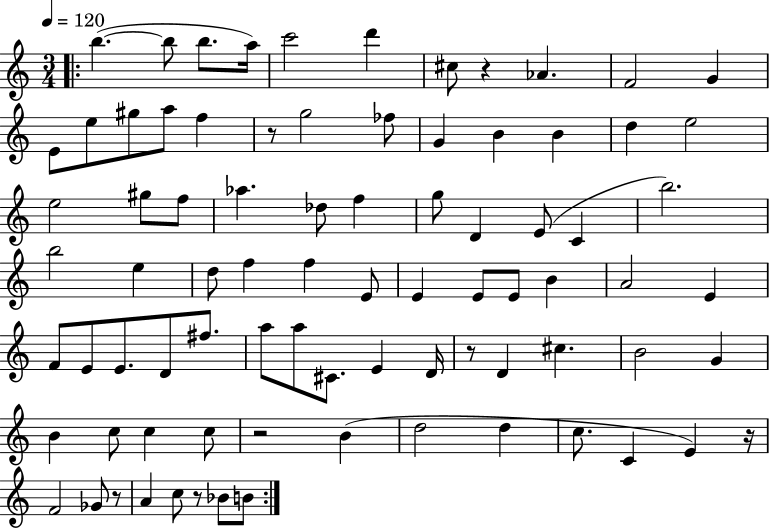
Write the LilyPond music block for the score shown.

{
  \clef treble
  \numericTimeSignature
  \time 3/4
  \key c \major
  \tempo 4 = 120
  \repeat volta 2 { \bar ".|:" b''4.~( b''8 b''8. a''16) | c'''2 d'''4 | cis''8 r4 aes'4. | f'2 g'4 | \break e'8 e''8 gis''8 a''8 f''4 | r8 g''2 fes''8 | g'4 b'4 b'4 | d''4 e''2 | \break e''2 gis''8 f''8 | aes''4. des''8 f''4 | g''8 d'4 e'8( c'4 | b''2.) | \break b''2 e''4 | d''8 f''4 f''4 e'8 | e'4 e'8 e'8 b'4 | a'2 e'4 | \break f'8 e'8 e'8. d'8 fis''8. | a''8 a''8 cis'8. e'4 d'16 | r8 d'4 cis''4. | b'2 g'4 | \break b'4 c''8 c''4 c''8 | r2 b'4( | d''2 d''4 | c''8. c'4 e'4) r16 | \break f'2 ges'8 r8 | a'4 c''8 r8 bes'8 b'8 | }
}